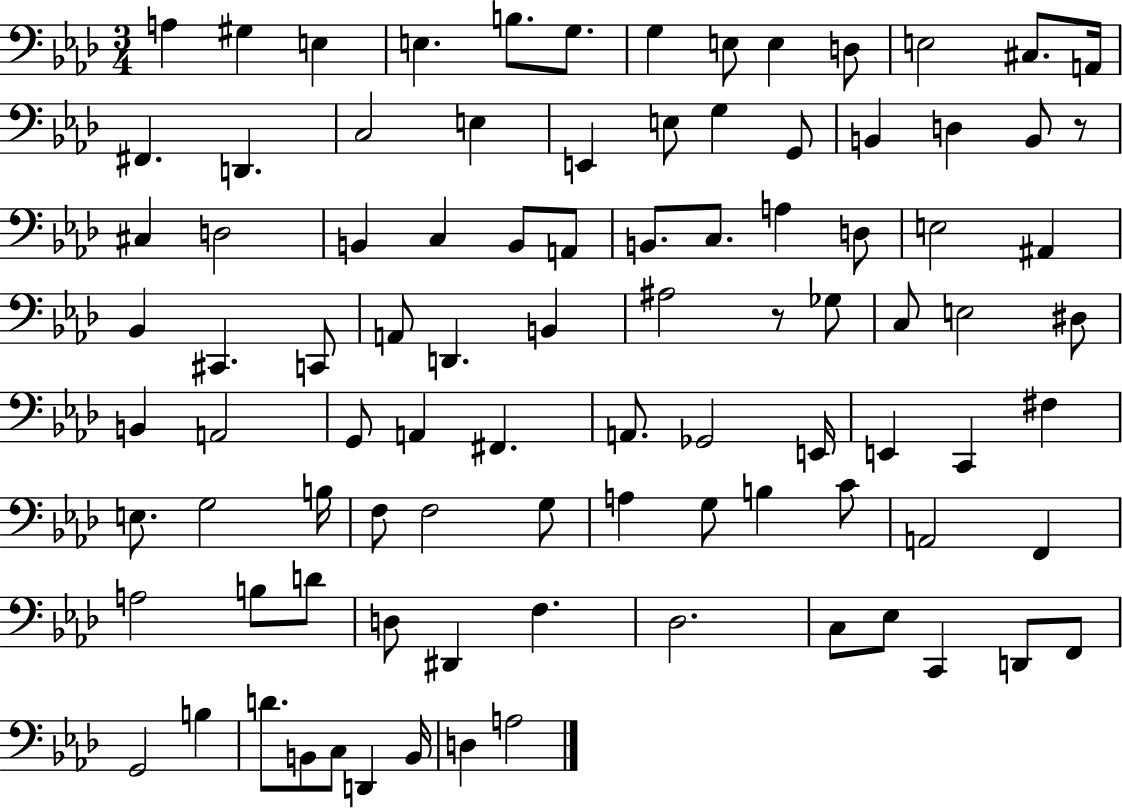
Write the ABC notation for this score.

X:1
T:
M:3/4
L:1/8
K:Ab clef=bass
=A,2 ^G,2 =E,2 | =E,3 =B,3/2 G,3/2 | G,2 =E, =E,2 =D, | =E,4 ^C,3/2 =A,,/2 |
^F,,3 =D,,3 | C,4 =E,2 | =E,,2 =E, G,2 G,, | =B,,2 =D,2 =B,, z |
^C,2 =D,4 | =B,,2 C,2 =B,, =A,, | =B,,3/2 C,3/2 =A,2 =D, | =E,4 ^A,,2 |
B,,2 ^C,,3 =C,, | =A,, =D,,3 =B,,2 | ^A,4 z _G, | C, =E,4 ^D, |
=B,,2 =A,,4 | G,, =A,,2 ^F,,3 | =A,,3/2 _G,,4 =E,,/2 | =E,,2 C,,2 ^F,2 |
=E,3/2 G,4 =B,/2 | F, F,4 G, | =A,2 G, =B,2 C | =A,,4 F,,2 |
=A,4 =B, =D | =D, ^D,,2 F,3 | D,6 | C, E, C,,2 =D,, F,, |
G,,4 =B,2 | =D3/2 =B,, C, =D,,2 =B,,/2 | =D,2 =A,4 |]